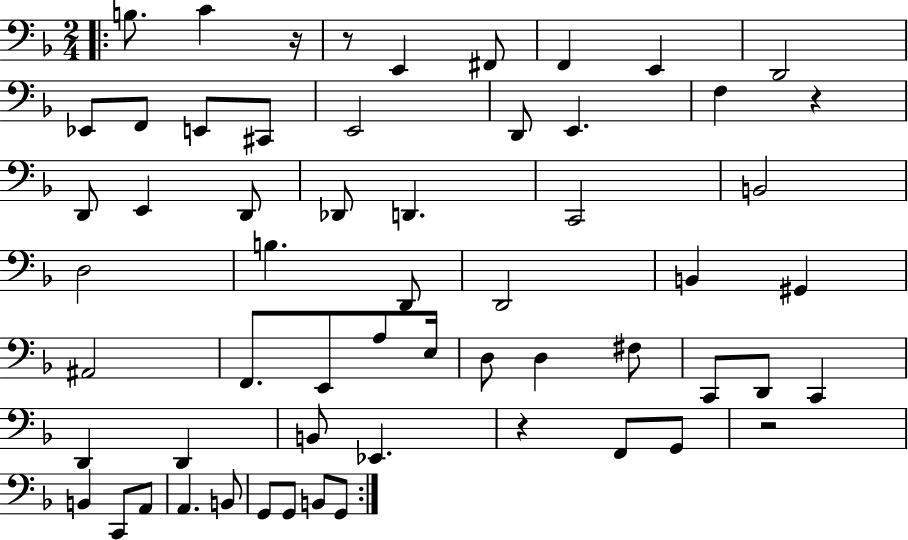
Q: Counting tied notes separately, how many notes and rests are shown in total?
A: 59